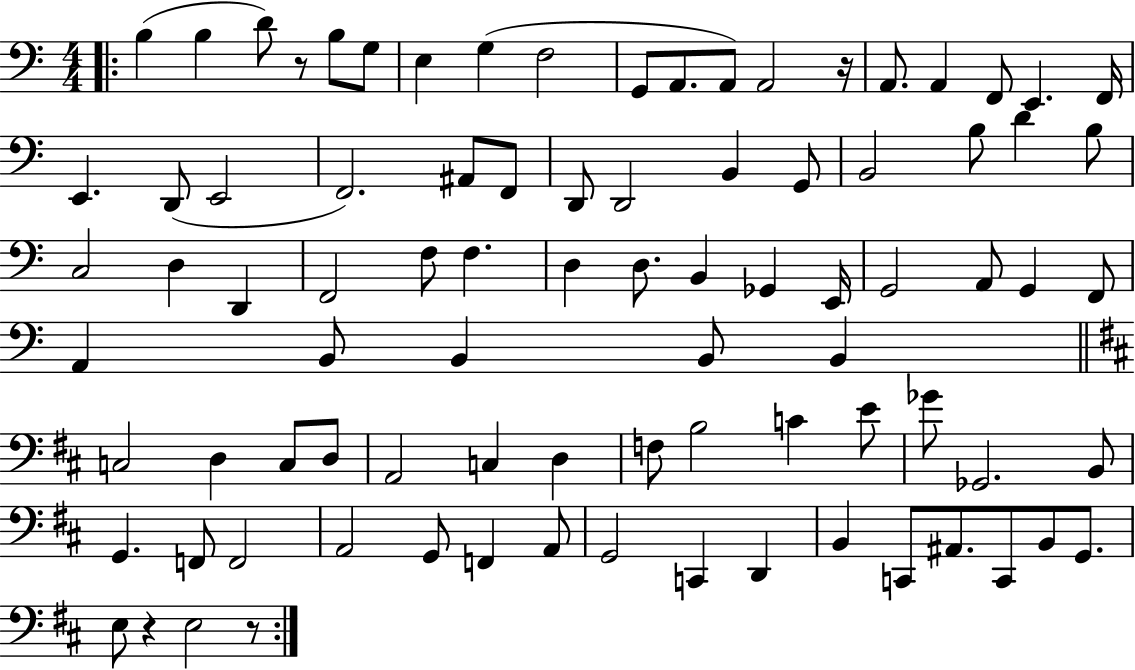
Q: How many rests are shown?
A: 4